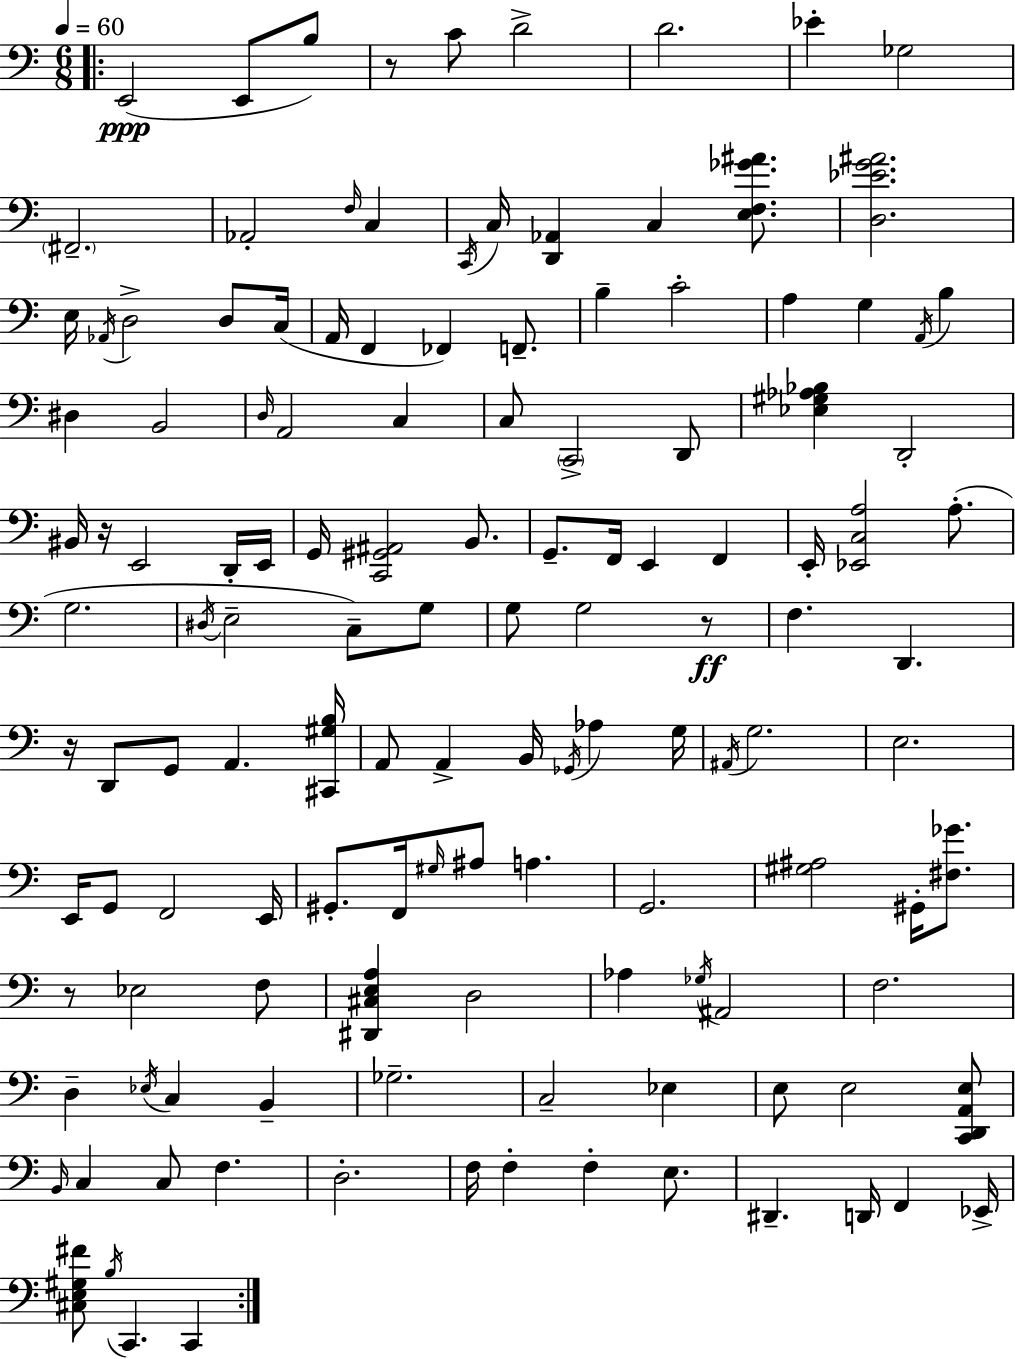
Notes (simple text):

E2/h E2/e B3/e R/e C4/e D4/h D4/h. Eb4/q Gb3/h F#2/h. Ab2/h {F3/s} C3/q {C2/s} C3/s [D2,Ab2]/q C3/q [E3,F3,Gb4,A#4]/e. [D3,Eb4,G4,A#4]/h. E3/s {Ab2/s} D3/h D3/e C3/s A2/s F2/q Fb2/q F2/e. B3/q C4/h A3/q G3/q {A2/s} B3/q D#3/q B2/h {D3/s} A2/h C3/q C3/e C2/h D2/e [Eb3,G#3,Ab3,Bb3]/q D2/h B#2/s R/s E2/h D2/s E2/s G2/s [C2,G#2,A#2]/h B2/e. G2/e. F2/s E2/q F2/q E2/s [Eb2,C3,A3]/h A3/e. G3/h. {D#3/s} E3/h C3/e G3/e G3/e G3/h R/e F3/q. D2/q. R/s D2/e G2/e A2/q. [C#2,G#3,B3]/s A2/e A2/q B2/s {Gb2/s} Ab3/q G3/s {A#2/s} G3/h. E3/h. E2/s G2/e F2/h E2/s G#2/e. F2/s {G#3/s} A#3/e A3/q. G2/h. [G#3,A#3]/h G#2/s [F#3,Gb4]/e. R/e Eb3/h F3/e [D#2,C#3,E3,A3]/q D3/h Ab3/q {Gb3/s} A#2/h F3/h. D3/q {Eb3/s} C3/q B2/q Gb3/h. C3/h Eb3/q E3/e E3/h [C2,D2,A2,E3]/e {B2/s} C3/q C3/e F3/q. D3/h. F3/s F3/q F3/q E3/e. D#2/q. D2/s F2/q Eb2/s [C#3,E3,G#3,F#4]/e {B3/s} C2/q. C2/q